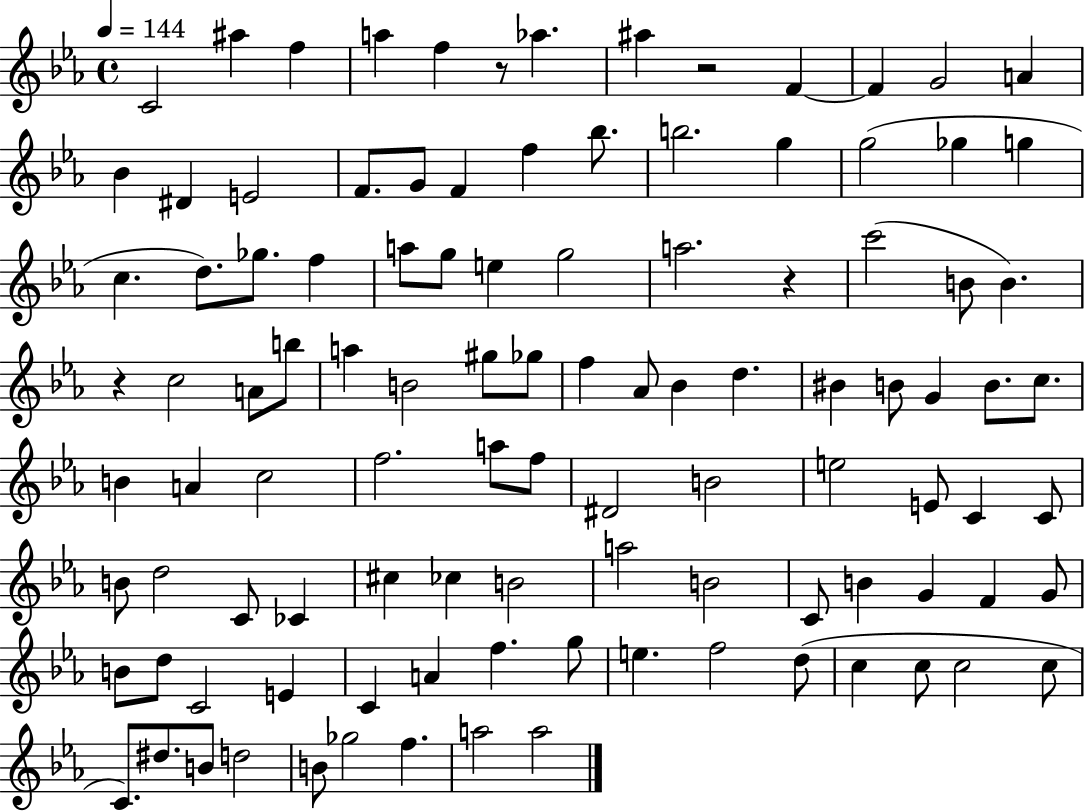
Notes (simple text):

C4/h A#5/q F5/q A5/q F5/q R/e Ab5/q. A#5/q R/h F4/q F4/q G4/h A4/q Bb4/q D#4/q E4/h F4/e. G4/e F4/q F5/q Bb5/e. B5/h. G5/q G5/h Gb5/q G5/q C5/q. D5/e. Gb5/e. F5/q A5/e G5/e E5/q G5/h A5/h. R/q C6/h B4/e B4/q. R/q C5/h A4/e B5/e A5/q B4/h G#5/e Gb5/e F5/q Ab4/e Bb4/q D5/q. B#4/q B4/e G4/q B4/e. C5/e. B4/q A4/q C5/h F5/h. A5/e F5/e D#4/h B4/h E5/h E4/e C4/q C4/e B4/e D5/h C4/e Cb4/q C#5/q Cb5/q B4/h A5/h B4/h C4/e B4/q G4/q F4/q G4/e B4/e D5/e C4/h E4/q C4/q A4/q F5/q. G5/e E5/q. F5/h D5/e C5/q C5/e C5/h C5/e C4/e. D#5/e. B4/e D5/h B4/e Gb5/h F5/q. A5/h A5/h